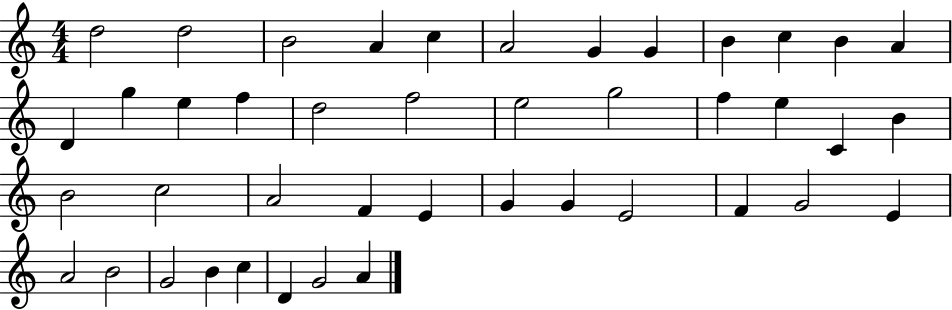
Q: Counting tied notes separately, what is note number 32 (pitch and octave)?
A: E4